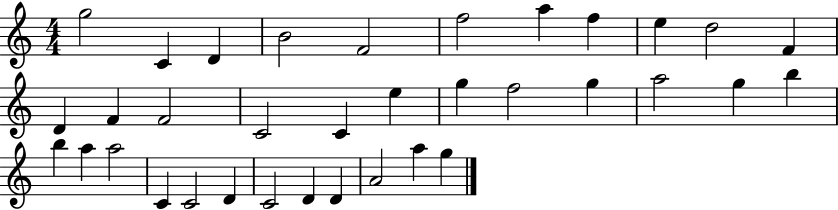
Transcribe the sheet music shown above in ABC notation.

X:1
T:
M:4/4
L:1/8
K:C
g4 C2 D2 | B4 F4 | f4 a2 f2 | e2 d4 F2 |
D2 F2 F4 | C4 C2 e2 | g2 f4 g2 | a4 g2 b2 |
b2 a2 a4 | C2 C4 D2 | C4 D2 D2 | A4 a2 g2 |]